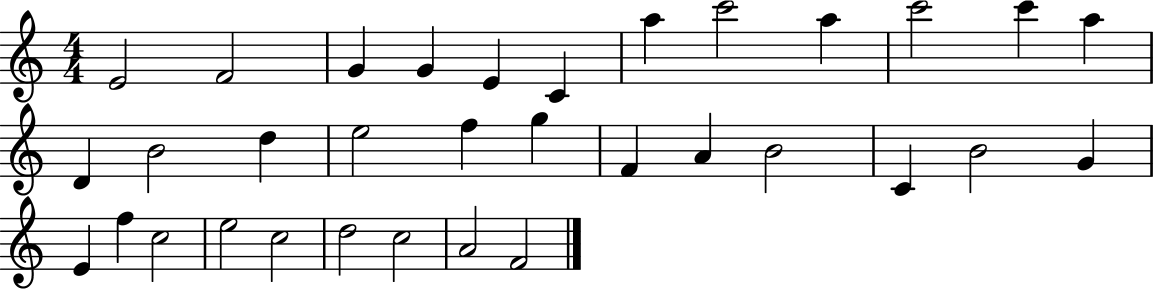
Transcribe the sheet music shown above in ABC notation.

X:1
T:
M:4/4
L:1/8
K:C
E4 F4 | G2 G2 E2 C2 | a2 c'4 a2 | c'4 c'2 a2 |
D2 B4 d2 | e4 f2 g2 | F2 A2 B4 | C2 B4 G2 |
E2 f2 c4 | e4 c4 | d4 c4 | A4 F4 |]